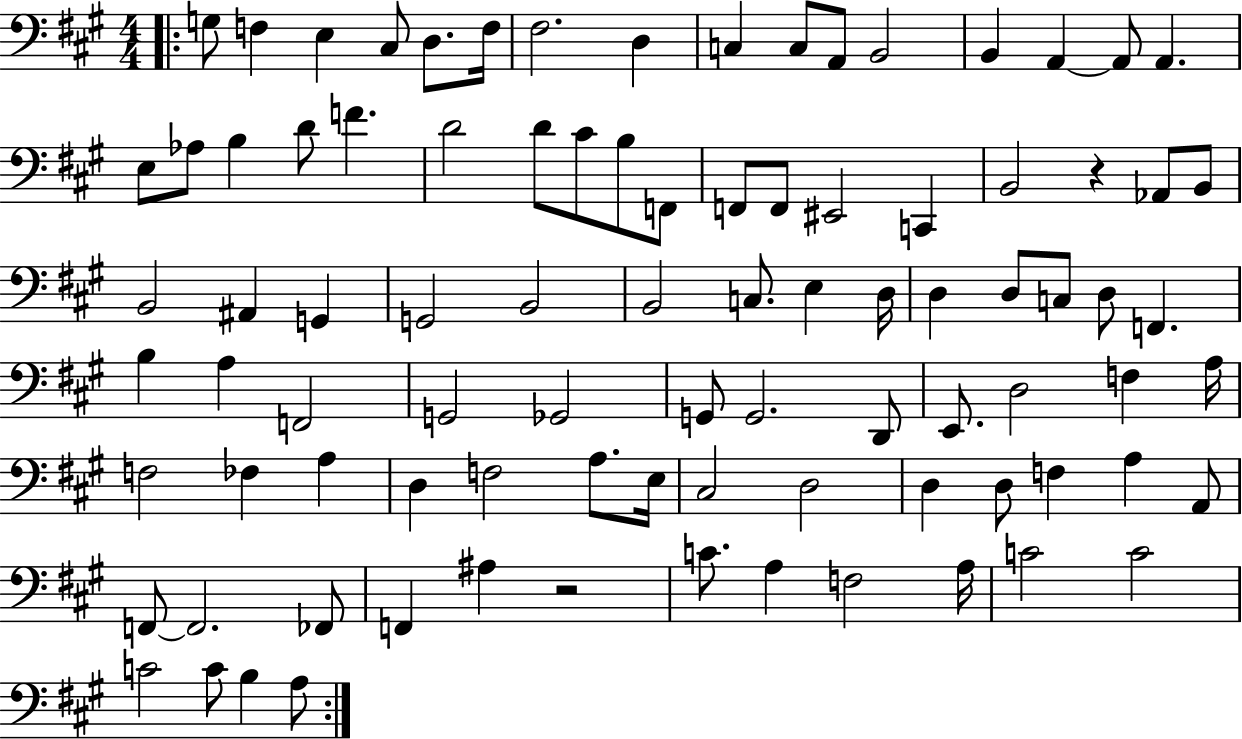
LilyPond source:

{
  \clef bass
  \numericTimeSignature
  \time 4/4
  \key a \major
  \repeat volta 2 { \bar ".|:" g8 f4 e4 cis8 d8. f16 | fis2. d4 | c4 c8 a,8 b,2 | b,4 a,4~ a,8 a,4. | \break e8 aes8 b4 d'8 f'4. | d'2 d'8 cis'8 b8 f,8 | f,8 f,8 eis,2 c,4 | b,2 r4 aes,8 b,8 | \break b,2 ais,4 g,4 | g,2 b,2 | b,2 c8. e4 d16 | d4 d8 c8 d8 f,4. | \break b4 a4 f,2 | g,2 ges,2 | g,8 g,2. d,8 | e,8. d2 f4 a16 | \break f2 fes4 a4 | d4 f2 a8. e16 | cis2 d2 | d4 d8 f4 a4 a,8 | \break f,8~ f,2. fes,8 | f,4 ais4 r2 | c'8. a4 f2 a16 | c'2 c'2 | \break c'2 c'8 b4 a8 | }
}